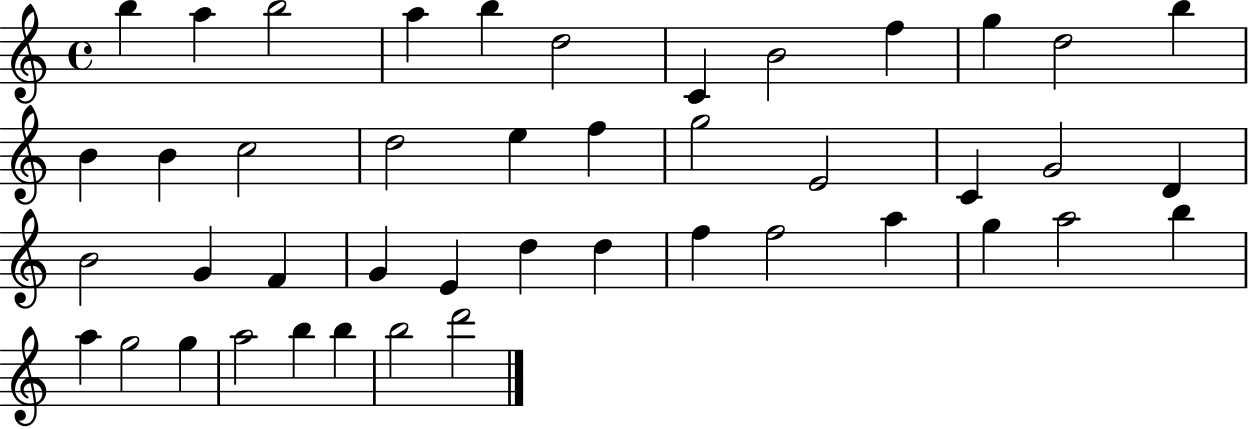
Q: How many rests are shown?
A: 0